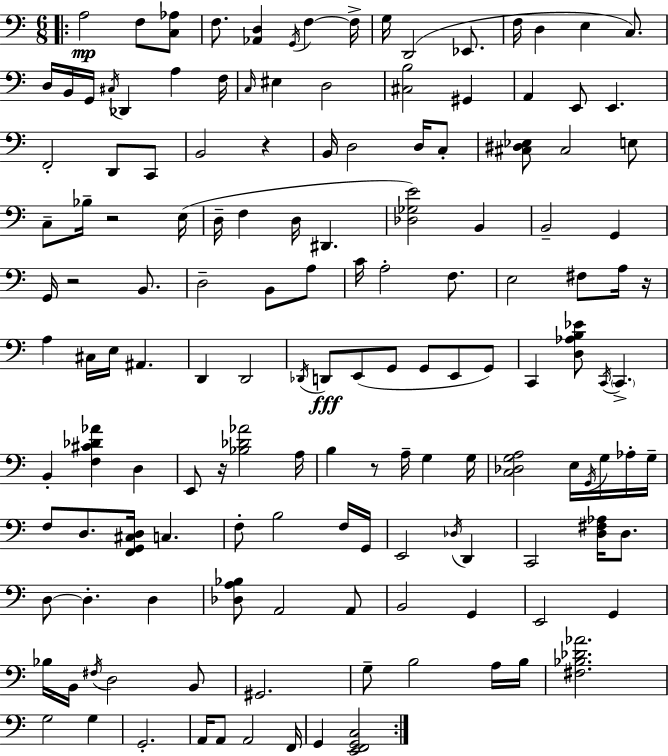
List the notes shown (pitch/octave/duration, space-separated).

A3/h F3/e [C3,Ab3]/e F3/e. [Ab2,D3]/q {G2/s} F3/q F3/s G3/s D2/h Eb2/e. F3/s D3/q E3/q C3/e. D3/s B2/s G2/s {C#3/s} Db2/q A3/q F3/s {C3/s} E#3/q D3/h [C#3,B3]/h G#2/q A2/q E2/e E2/q. F2/h D2/e C2/e B2/h R/q B2/s D3/h D3/s C3/e [C#3,D#3,Eb3]/e C#3/h E3/e C3/e Bb3/s R/h E3/s D3/s F3/q D3/s D#2/q. [Db3,Gb3,E4]/h B2/q B2/h G2/q G2/s R/h B2/e. D3/h B2/e A3/e C4/s A3/h F3/e. E3/h F#3/e A3/s R/s A3/q C#3/s E3/s A#2/q. D2/q D2/h {Db2/s} D2/e E2/e G2/e G2/e E2/e G2/e C2/q [D3,Ab3,B3,Eb4]/e {C2/s} C2/q. B2/q [F3,C#4,Db4,Ab4]/q D3/q E2/e R/s [Bb3,Db4,Ab4]/h A3/s B3/q R/e A3/s G3/q G3/s [C3,Db3,G3,A3]/h E3/s {G2/s} G3/s Ab3/s G3/s F3/e D3/e. [F2,G2,C#3,D3]/s C3/q. F3/e B3/h F3/s G2/s E2/h {Db3/s} D2/q C2/h [D3,F#3,Ab3]/s D3/e. D3/e D3/q. D3/q [Db3,A3,Bb3]/e A2/h A2/e B2/h G2/q E2/h G2/q Bb3/s B2/s {F#3/s} D3/h B2/e G#2/h. G3/e B3/h A3/s B3/s [F#3,Bb3,Db4,Ab4]/h. G3/h G3/q G2/h. A2/s A2/e A2/h F2/s G2/q [E2,F2,G2,C3]/h